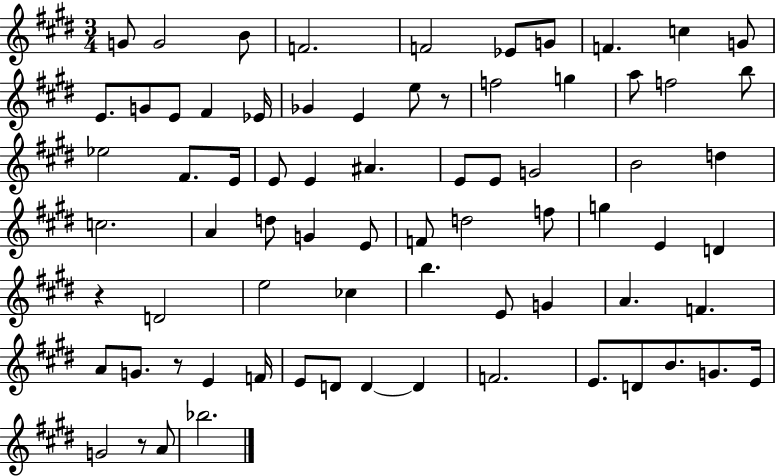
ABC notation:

X:1
T:
M:3/4
L:1/8
K:E
=G =G4 B | =F6 | =F4 _E =G | =F3 =c2 =G |
E3/2 =G E F2 _E/2 | _G2 E2 e z | =f4 =g2 | a =f4 b |
_e4 F3/2 =E/2 | E E2 ^A3 | E E =G4 | B4 =d2 |
=c6 | A2 =d =G2 E | =F =d4 =f | =g2 E2 =D2 |
z2 =D4 | e4 _c2 | b3 E =G2 | A3 =F3 |
A =G3/2 z E2 =F/2 | E =D =D2- =D2 | =F6 | E3/2 =D B3/2 =G3/2 E/2 |
=G4 z A | _b6 |]